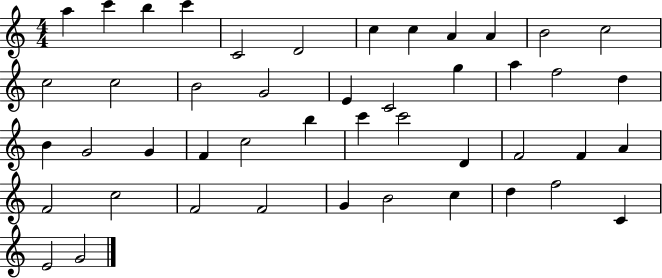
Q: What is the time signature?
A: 4/4